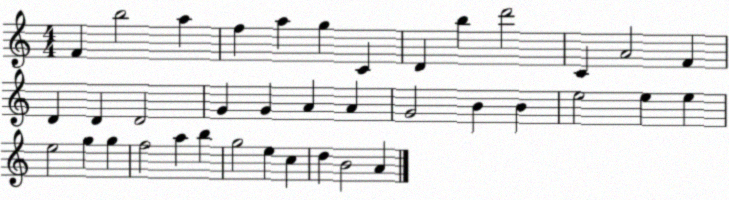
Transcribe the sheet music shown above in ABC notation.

X:1
T:
M:4/4
L:1/8
K:C
F2 b4 a2 | f2 a2 g2 C2 | D2 b2 d'4 | C2 A4 F2 |
D2 D2 D4 | G2 G2 A2 A2 | G4 B2 B2 | e4 e2 e2 |
e4 g2 g2 | f4 a2 b2 | g4 e2 c2 | d2 B4 A2 |]